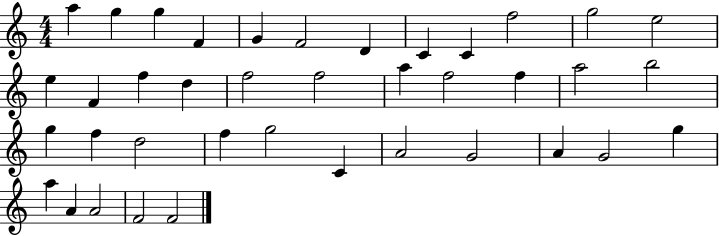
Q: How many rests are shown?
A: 0